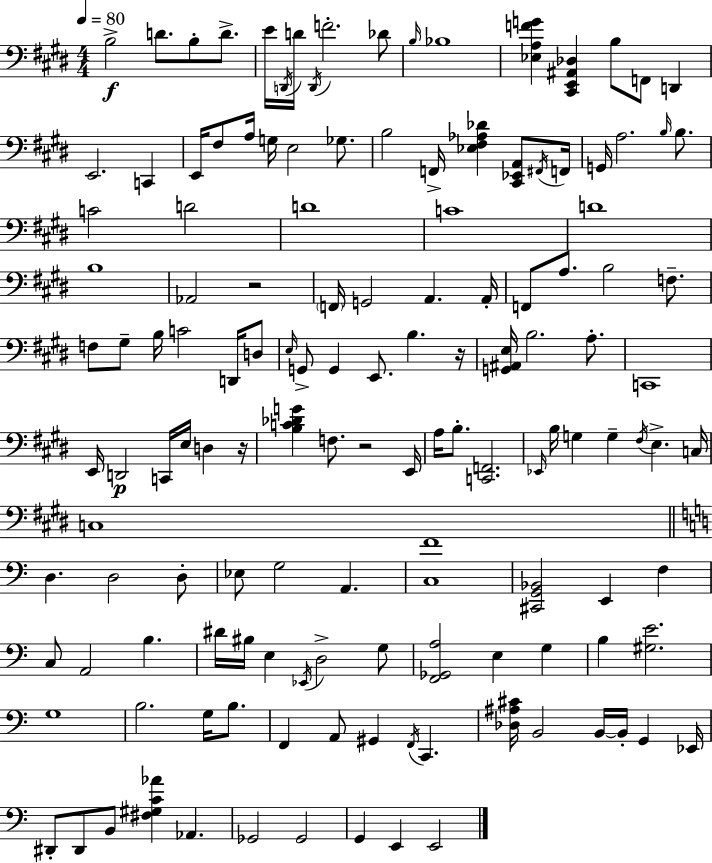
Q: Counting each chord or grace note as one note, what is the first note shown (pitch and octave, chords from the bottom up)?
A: B3